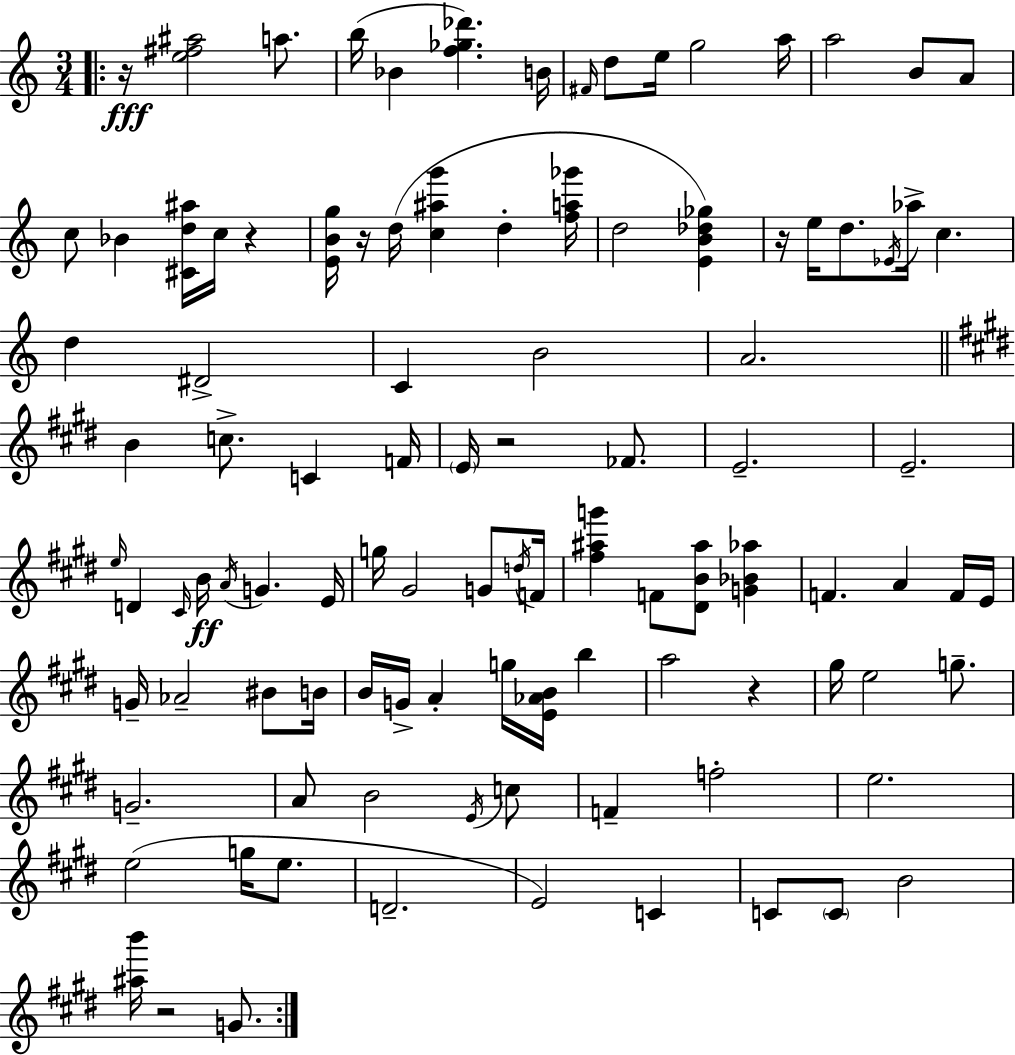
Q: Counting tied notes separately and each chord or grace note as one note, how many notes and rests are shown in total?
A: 103